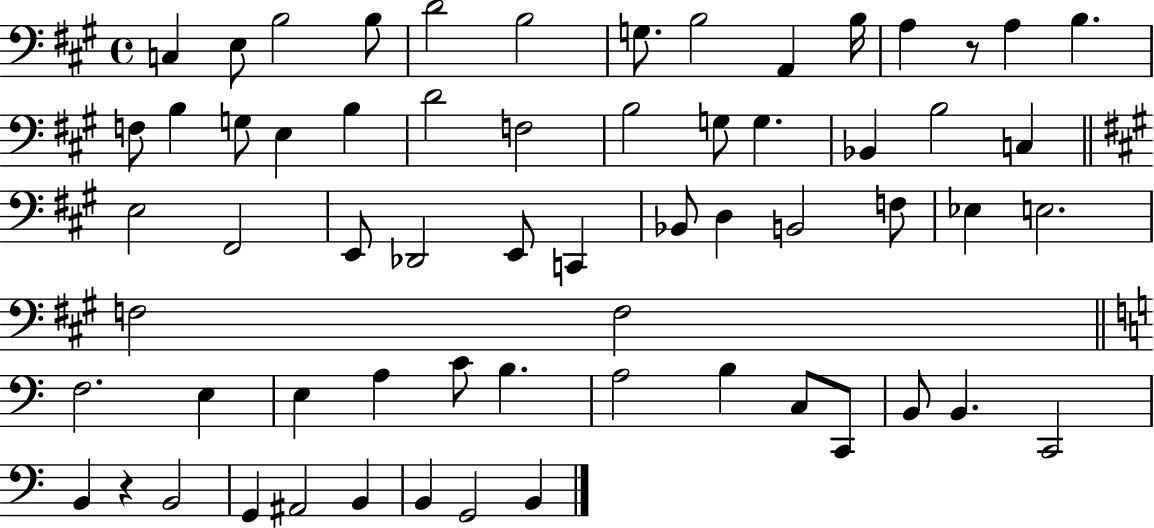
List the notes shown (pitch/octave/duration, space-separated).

C3/q E3/e B3/h B3/e D4/h B3/h G3/e. B3/h A2/q B3/s A3/q R/e A3/q B3/q. F3/e B3/q G3/e E3/q B3/q D4/h F3/h B3/h G3/e G3/q. Bb2/q B3/h C3/q E3/h F#2/h E2/e Db2/h E2/e C2/q Bb2/e D3/q B2/h F3/e Eb3/q E3/h. F3/h F3/h F3/h. E3/q E3/q A3/q C4/e B3/q. A3/h B3/q C3/e C2/e B2/e B2/q. C2/h B2/q R/q B2/h G2/q A#2/h B2/q B2/q G2/h B2/q